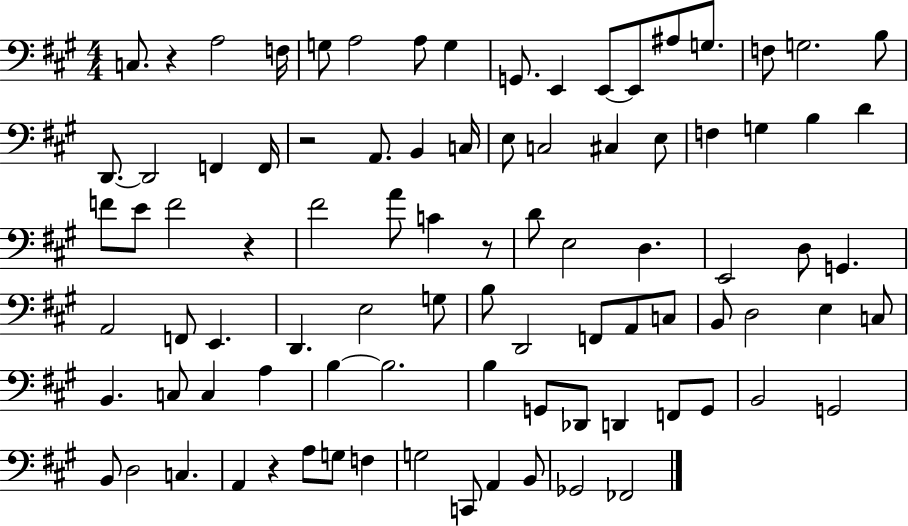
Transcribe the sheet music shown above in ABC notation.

X:1
T:
M:4/4
L:1/8
K:A clef=bass
=C,3/2 z2 A,4 =F,/2 | =G, A,4 A, =G,2 | =G,,3/2 E,,2 E,,- E,, ^A, =G,3/2 | =F, =G,6 B, |
D,,3/2- D,,4 =F,,2 =F,,/2 | z4 A,,3/2 B,,2 =C,/2 | E, =C,4 ^C,2 E, | =F,2 =G,2 B,2 D2 |
=F E =F4 z2 | F4 A =C2 z | D E,4 D,3 | E,,4 D, =G,,3 |
A,,4 =F,, E,,3 | D,,3 E,4 =G, | B, D,,4 =F,, A,, =C, | B,, D,4 E,2 =C, |
B,,3 =C, =C,2 A,2 | B,2- B,6 | B,2 =G,, _D,, =D,,2 =F,, =G,, | B,,4 =G,,4 |
B,, D,4 =C,3 | A,,2 z2 A, =G, =F,2 | =G,4 =C,, A,,2 B,, | _G,,4 _F,,4 |]